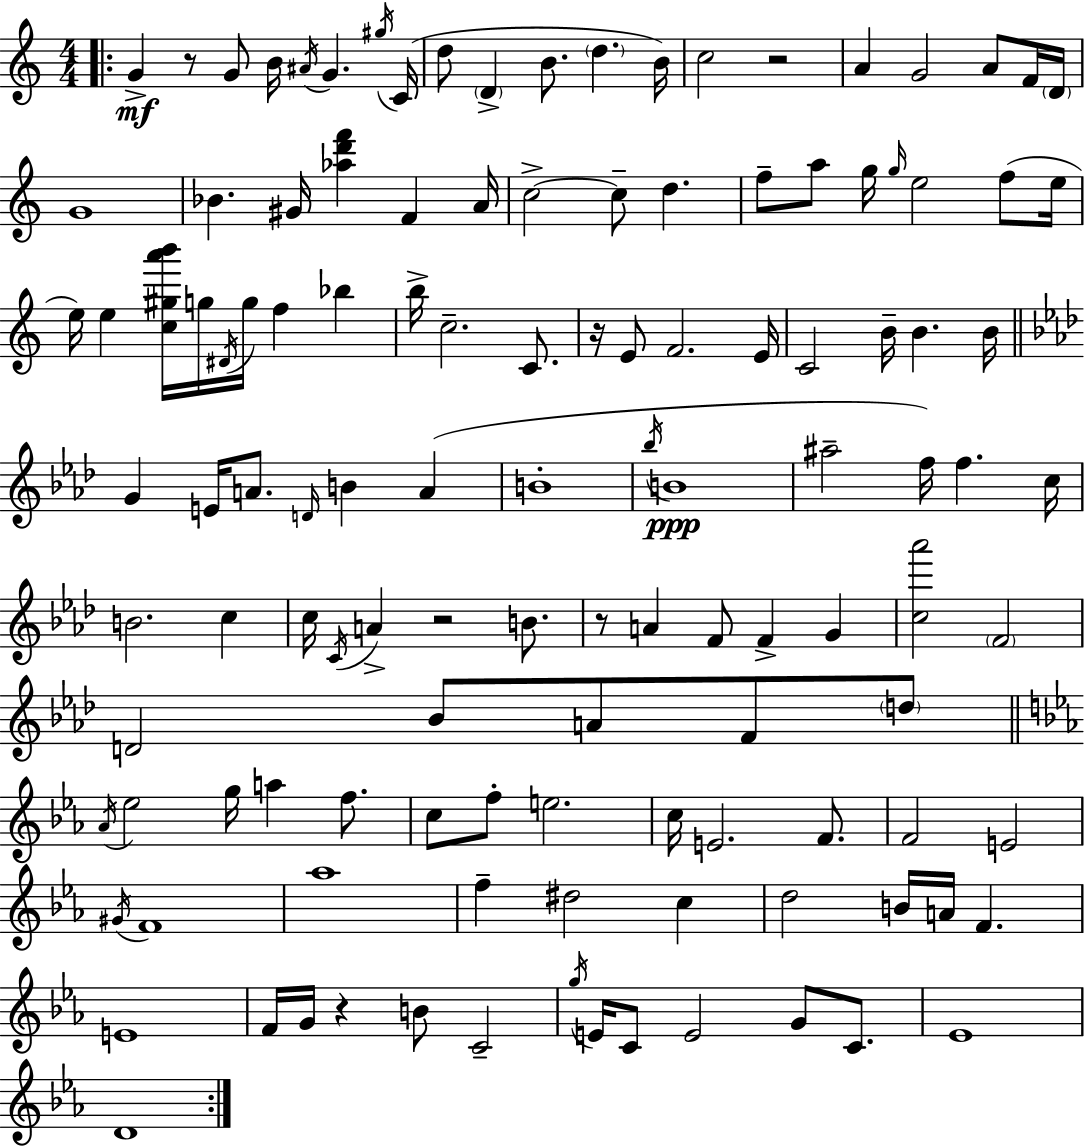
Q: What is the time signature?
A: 4/4